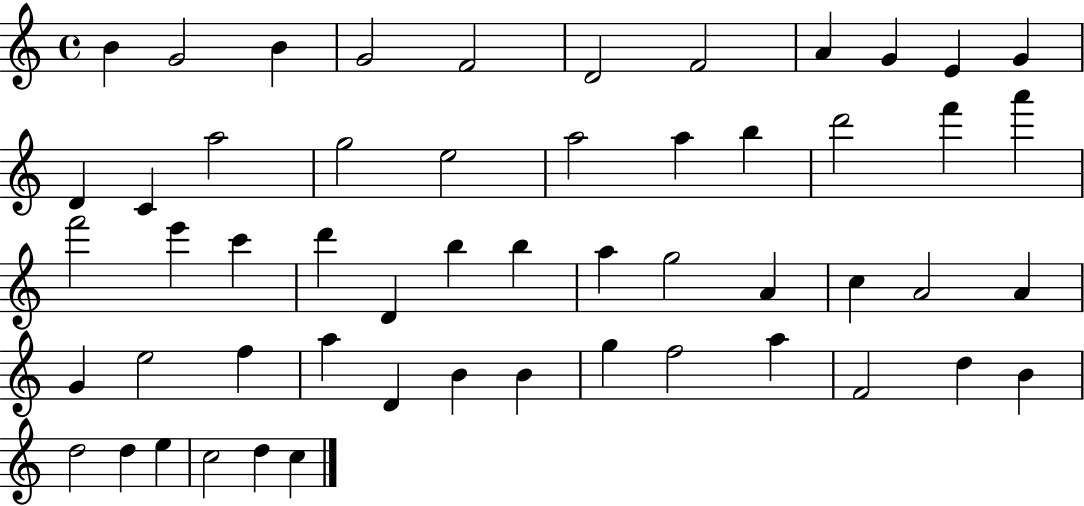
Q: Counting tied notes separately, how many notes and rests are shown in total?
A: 54